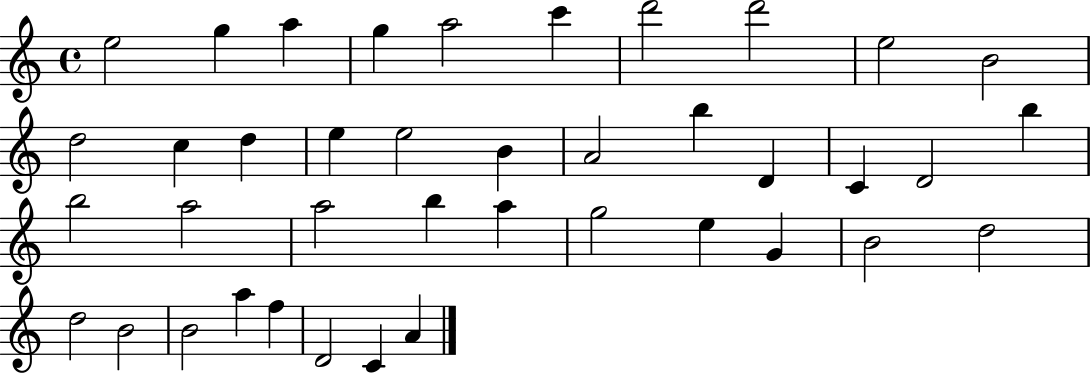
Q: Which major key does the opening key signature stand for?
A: C major